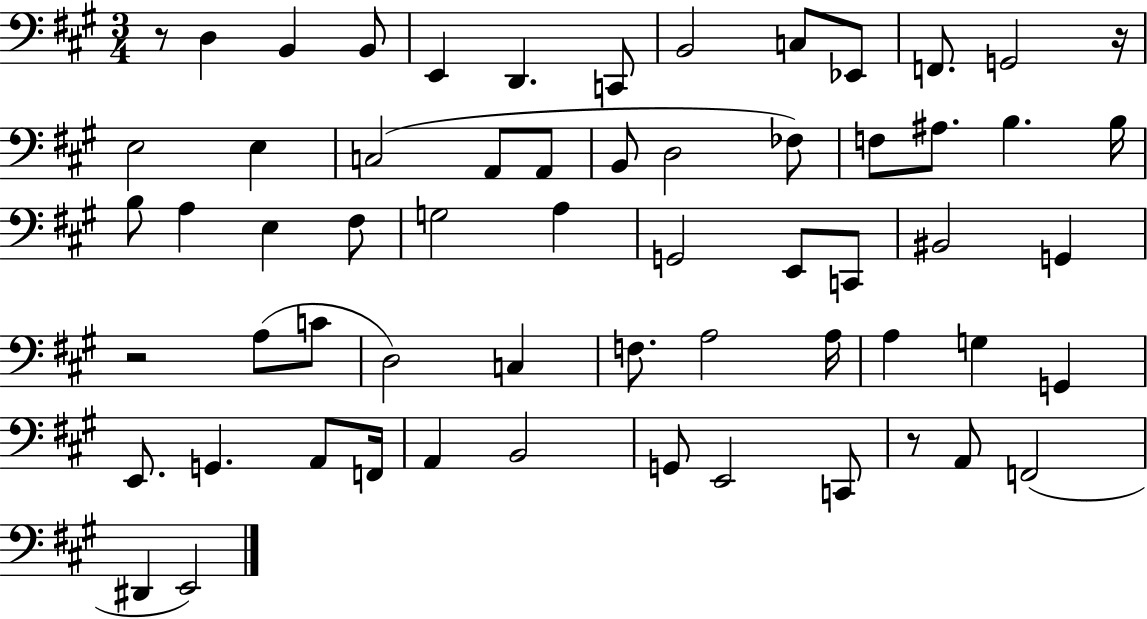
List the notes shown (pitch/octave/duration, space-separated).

R/e D3/q B2/q B2/e E2/q D2/q. C2/e B2/h C3/e Eb2/e F2/e. G2/h R/s E3/h E3/q C3/h A2/e A2/e B2/e D3/h Fb3/e F3/e A#3/e. B3/q. B3/s B3/e A3/q E3/q F#3/e G3/h A3/q G2/h E2/e C2/e B#2/h G2/q R/h A3/e C4/e D3/h C3/q F3/e. A3/h A3/s A3/q G3/q G2/q E2/e. G2/q. A2/e F2/s A2/q B2/h G2/e E2/h C2/e R/e A2/e F2/h D#2/q E2/h